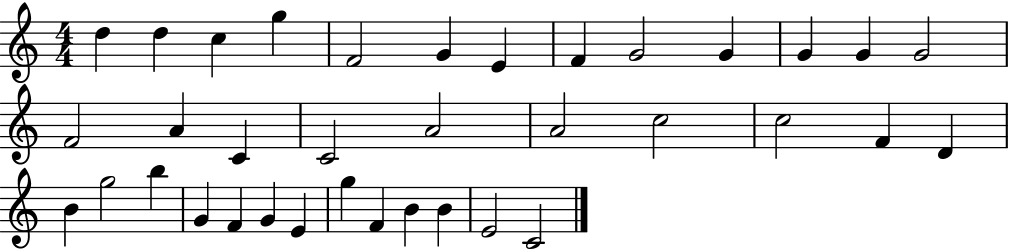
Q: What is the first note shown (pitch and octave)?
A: D5